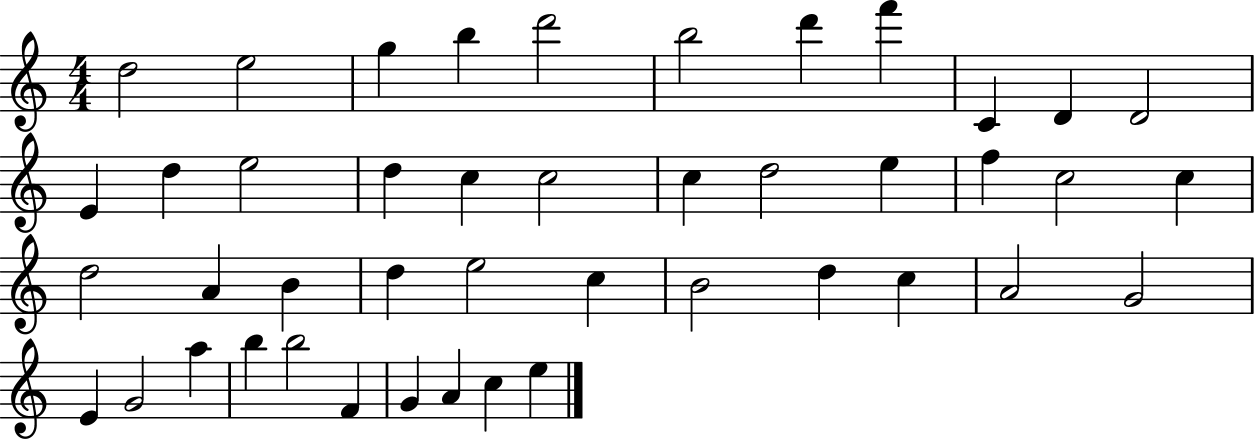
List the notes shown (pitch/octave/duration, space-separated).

D5/h E5/h G5/q B5/q D6/h B5/h D6/q F6/q C4/q D4/q D4/h E4/q D5/q E5/h D5/q C5/q C5/h C5/q D5/h E5/q F5/q C5/h C5/q D5/h A4/q B4/q D5/q E5/h C5/q B4/h D5/q C5/q A4/h G4/h E4/q G4/h A5/q B5/q B5/h F4/q G4/q A4/q C5/q E5/q